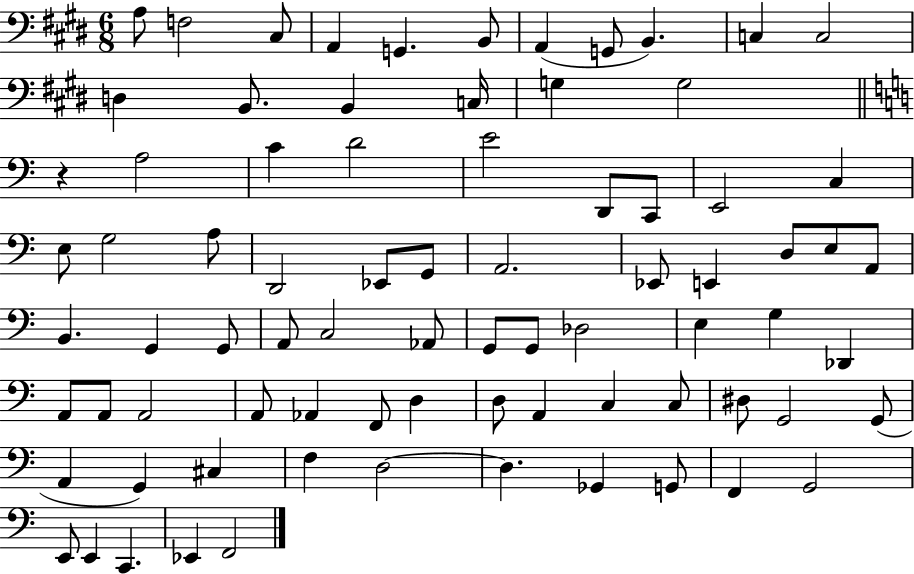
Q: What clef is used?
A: bass